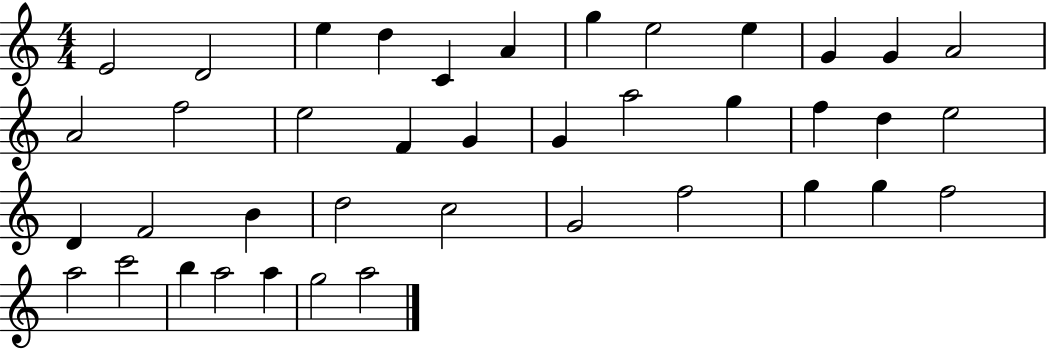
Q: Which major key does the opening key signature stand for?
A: C major